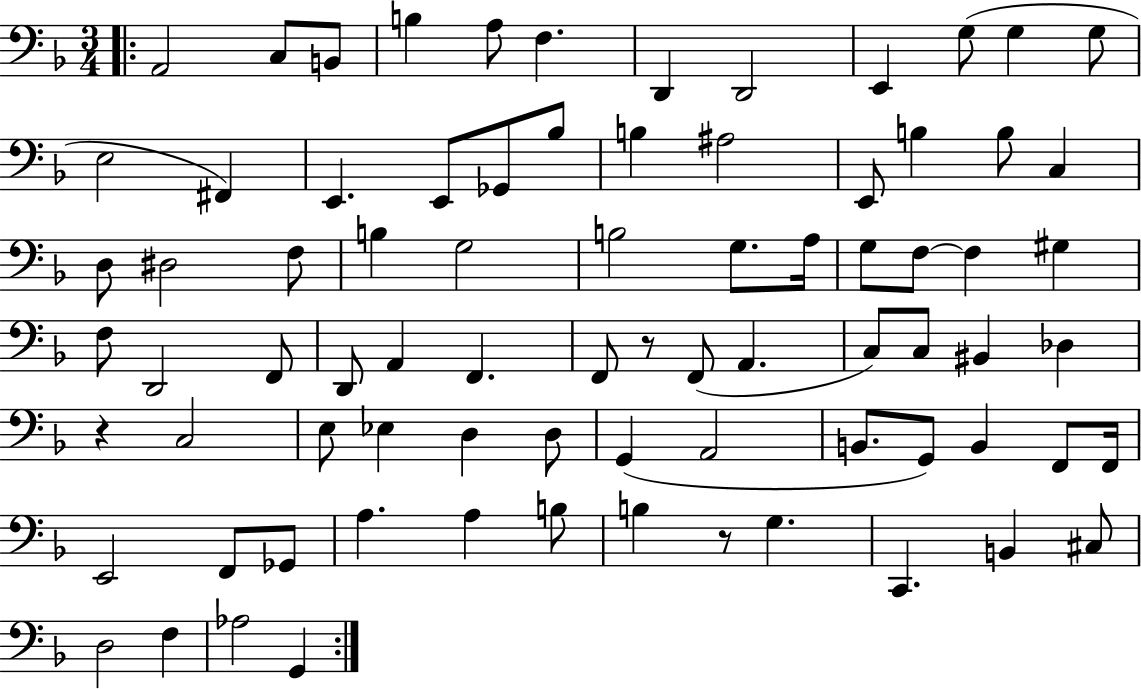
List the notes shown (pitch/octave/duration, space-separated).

A2/h C3/e B2/e B3/q A3/e F3/q. D2/q D2/h E2/q G3/e G3/q G3/e E3/h F#2/q E2/q. E2/e Gb2/e Bb3/e B3/q A#3/h E2/e B3/q B3/e C3/q D3/e D#3/h F3/e B3/q G3/h B3/h G3/e. A3/s G3/e F3/e F3/q G#3/q F3/e D2/h F2/e D2/e A2/q F2/q. F2/e R/e F2/e A2/q. C3/e C3/e B#2/q Db3/q R/q C3/h E3/e Eb3/q D3/q D3/e G2/q A2/h B2/e. G2/e B2/q F2/e F2/s E2/h F2/e Gb2/e A3/q. A3/q B3/e B3/q R/e G3/q. C2/q. B2/q C#3/e D3/h F3/q Ab3/h G2/q